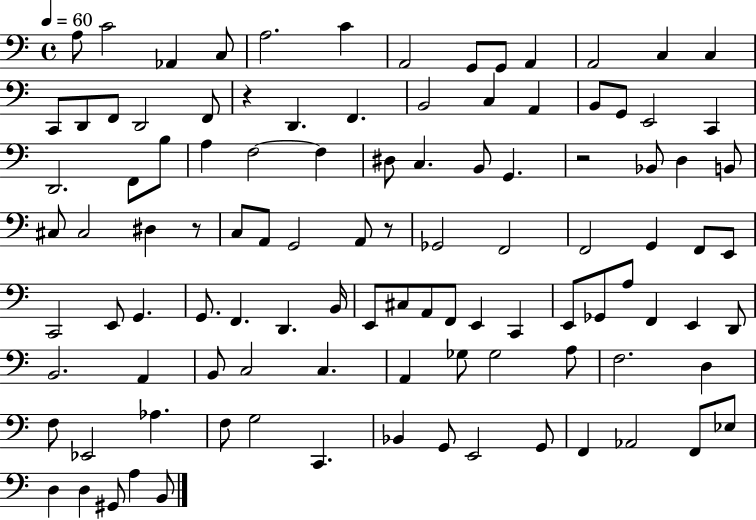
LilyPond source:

{
  \clef bass
  \time 4/4
  \defaultTimeSignature
  \key c \major
  \tempo 4 = 60
  a8 c'2 aes,4 c8 | a2. c'4 | a,2 g,8 g,8 a,4 | a,2 c4 c4 | \break c,8 d,8 f,8 d,2 f,8 | r4 d,4. f,4. | b,2 c4 a,4 | b,8 g,8 e,2 c,4 | \break d,2. f,8 b8 | a4 f2~ f4 | dis8 c4. b,8 g,4. | r2 bes,8 d4 b,8 | \break cis8 cis2 dis4 r8 | c8 a,8 g,2 a,8 r8 | ges,2 f,2 | f,2 g,4 f,8 e,8 | \break c,2 e,8 g,4. | g,8. f,4. d,4. b,16 | e,8 cis8 a,8 f,8 e,4 c,4 | e,8 ges,8 a8 f,4 e,4 d,8 | \break b,2. a,4 | b,8 c2 c4. | a,4 ges8 ges2 a8 | f2. d4 | \break f8 ees,2 aes4. | f8 g2 c,4. | bes,4 g,8 e,2 g,8 | f,4 aes,2 f,8 ees8 | \break d4 d4 gis,8 a4 b,8 | \bar "|."
}